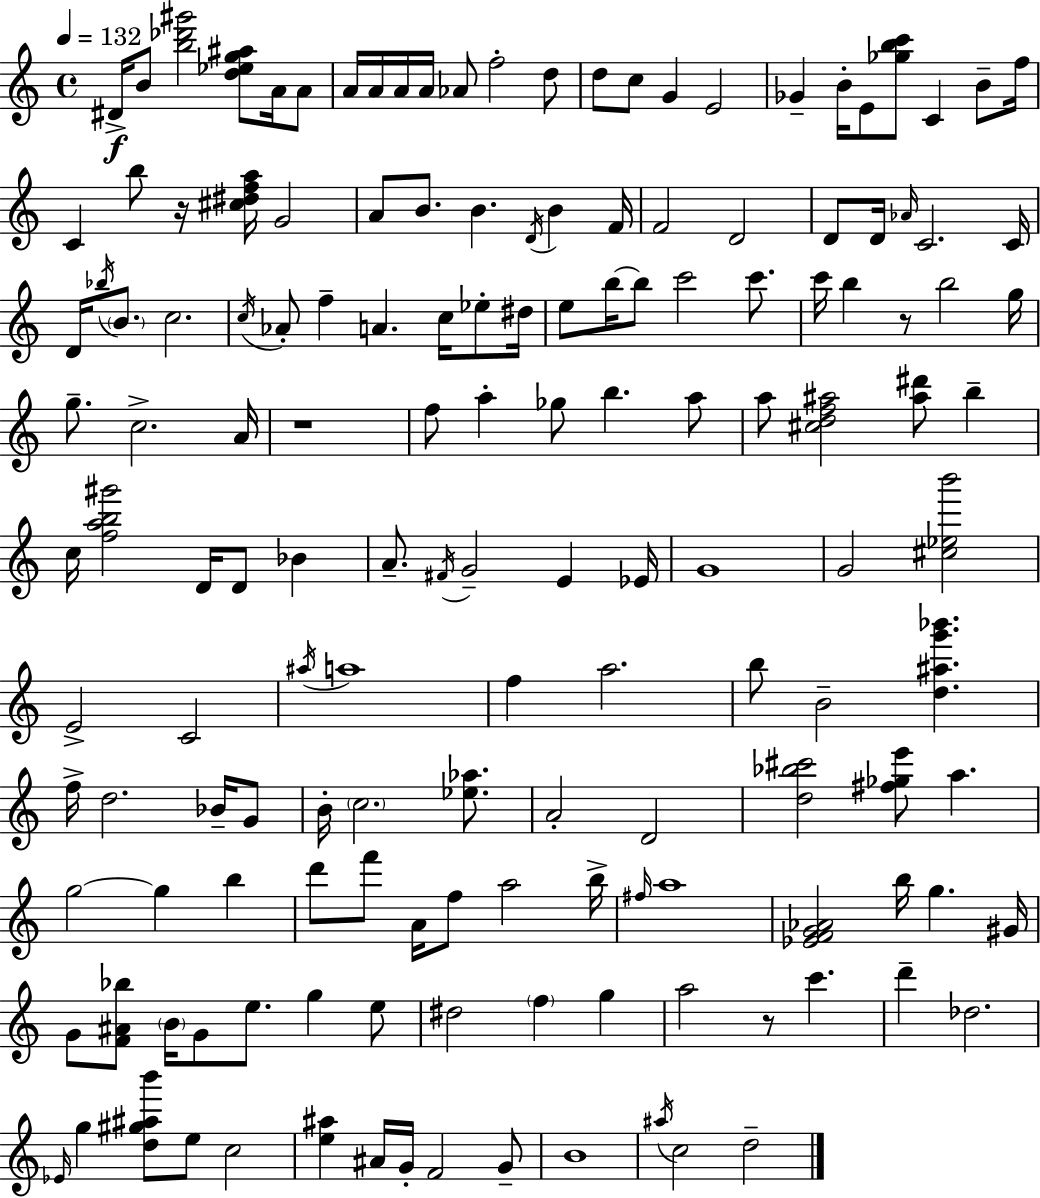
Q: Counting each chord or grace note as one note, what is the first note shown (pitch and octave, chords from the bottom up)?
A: D#4